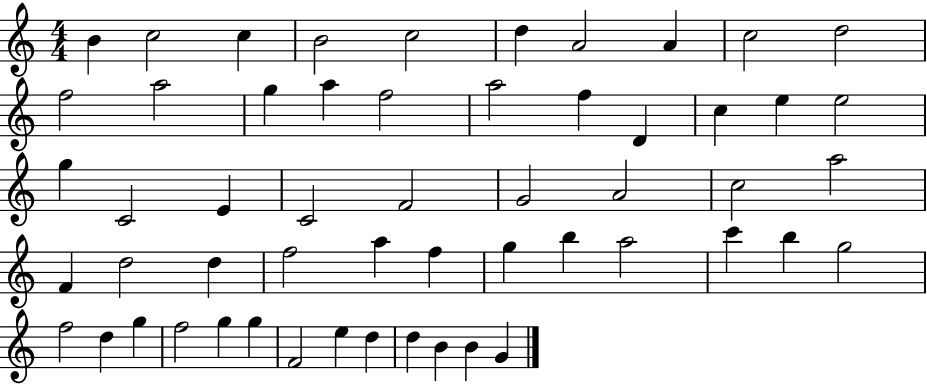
X:1
T:
M:4/4
L:1/8
K:C
B2 c4 c2 | B4 c4 | d2 A4 A2 | c4 d4 |
f4 a4 | g2 a2 f4 | a4 f2 D2 | c2 e2 e4 |
g2 C4 E2 | C4 F4 | G4 A4 | c4 a4 |
F2 d4 d2 | f4 a2 f2 | g2 b2 a4 | c'2 b2 g4 |
f4 d2 g2 | f4 g2 g2 | F4 e2 d2 | d2 B2 B2 G2 |]